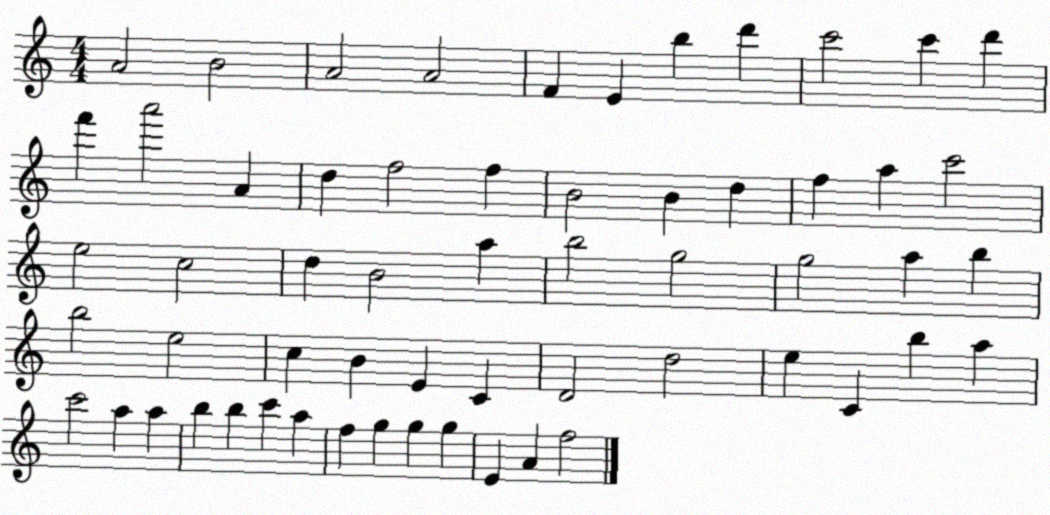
X:1
T:
M:4/4
L:1/8
K:C
A4 B4 | A4 A4 | F2 E2 b2 d'2 | c'4 c'2 d'2 |
f'2 a'4 A2 | d2 f4 f2 | B4 B2 d2 | f2 a2 c'4 |
e4 c4 | d2 B4 a2 | b4 g4 | g4 a2 b2 |
b4 e4 | c2 B2 E2 C2 | D4 d4 | e2 C2 b2 a2 |
c'4 a2 a2 | b2 b2 c'2 a2 | f2 g2 g2 g2 | E2 A2 f4 |]